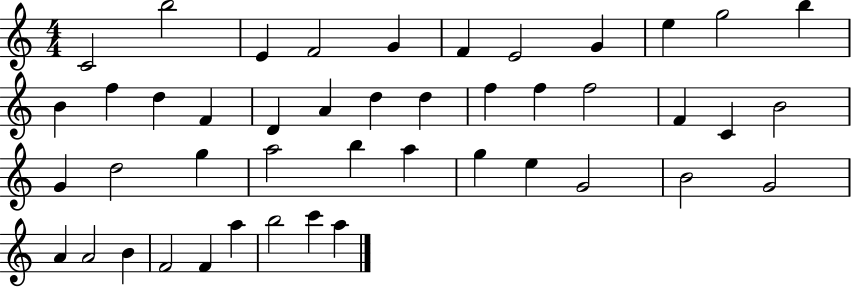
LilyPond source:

{
  \clef treble
  \numericTimeSignature
  \time 4/4
  \key c \major
  c'2 b''2 | e'4 f'2 g'4 | f'4 e'2 g'4 | e''4 g''2 b''4 | \break b'4 f''4 d''4 f'4 | d'4 a'4 d''4 d''4 | f''4 f''4 f''2 | f'4 c'4 b'2 | \break g'4 d''2 g''4 | a''2 b''4 a''4 | g''4 e''4 g'2 | b'2 g'2 | \break a'4 a'2 b'4 | f'2 f'4 a''4 | b''2 c'''4 a''4 | \bar "|."
}